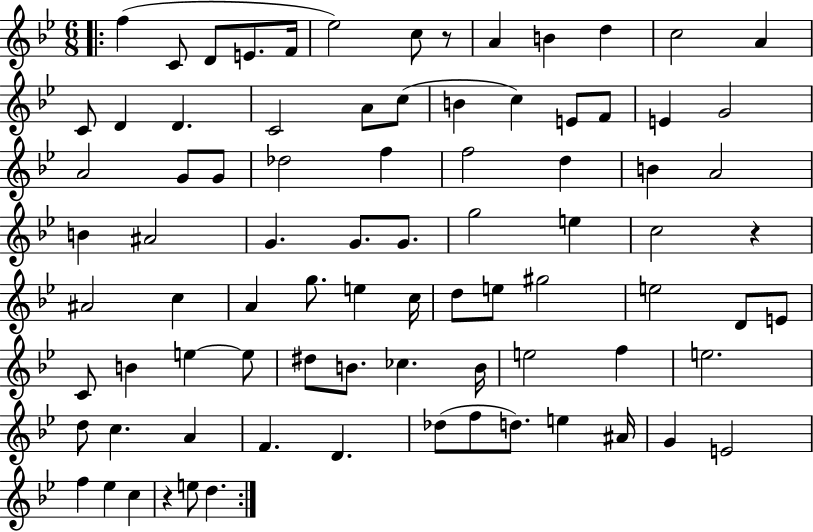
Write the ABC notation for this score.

X:1
T:
M:6/8
L:1/8
K:Bb
|: (f2 C D =E3/2 F/2 | e4) c z | A2 =B2 d2 | c4 A2 |
C D2 D3 | C4 A (c | =B2 c2) =E F | =E2 G4 |
A4 G G | _d4 f2 | f4 d2 | =B2 A4 |
=B2 ^A4 | G3 G3/2 G3/2 | g4 =e2 | c4 z2 |
^A4 c2 | A2 g3/2 =e2 c/2 | d =e ^g4 | =e4 D =E |
C =B2 =e2- =e | ^d =B3/2 _c3 =B/2 | =e4 f2 | =e6 |
d c3 A2 | F3 D3 | (_d f =d3/2) =e2 ^A/2 | G2 =E4 |
f2 e2 c2 | z2 =e d3 :|